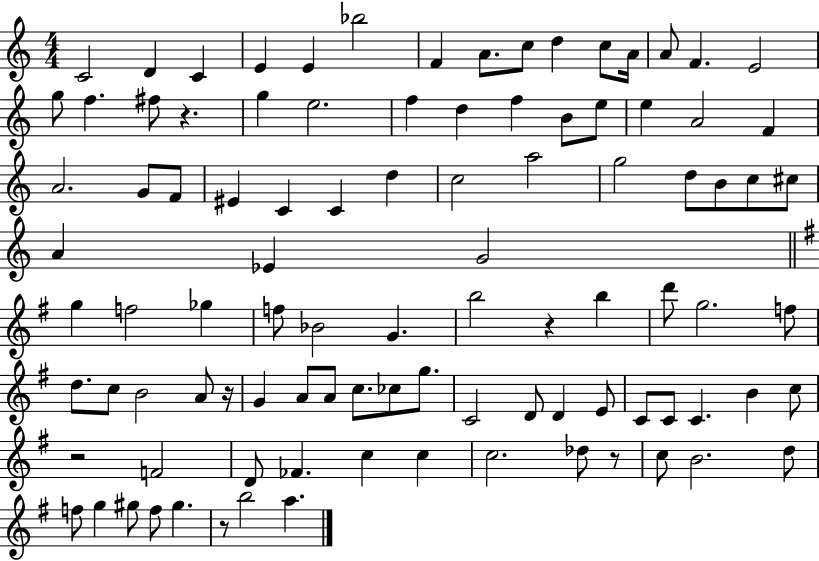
{
  \clef treble
  \numericTimeSignature
  \time 4/4
  \key c \major
  c'2 d'4 c'4 | e'4 e'4 bes''2 | f'4 a'8. c''8 d''4 c''8 a'16 | a'8 f'4. e'2 | \break g''8 f''4. fis''8 r4. | g''4 e''2. | f''4 d''4 f''4 b'8 e''8 | e''4 a'2 f'4 | \break a'2. g'8 f'8 | eis'4 c'4 c'4 d''4 | c''2 a''2 | g''2 d''8 b'8 c''8 cis''8 | \break a'4 ees'4 g'2 | \bar "||" \break \key g \major g''4 f''2 ges''4 | f''8 bes'2 g'4. | b''2 r4 b''4 | d'''8 g''2. f''8 | \break d''8. c''8 b'2 a'8 r16 | g'4 a'8 a'8 c''8. ces''8 g''8. | c'2 d'8 d'4 e'8 | c'8 c'8 c'4. b'4 c''8 | \break r2 f'2 | d'8 fes'4. c''4 c''4 | c''2. des''8 r8 | c''8 b'2. d''8 | \break f''8 g''4 gis''8 f''8 gis''4. | r8 b''2 a''4. | \bar "|."
}